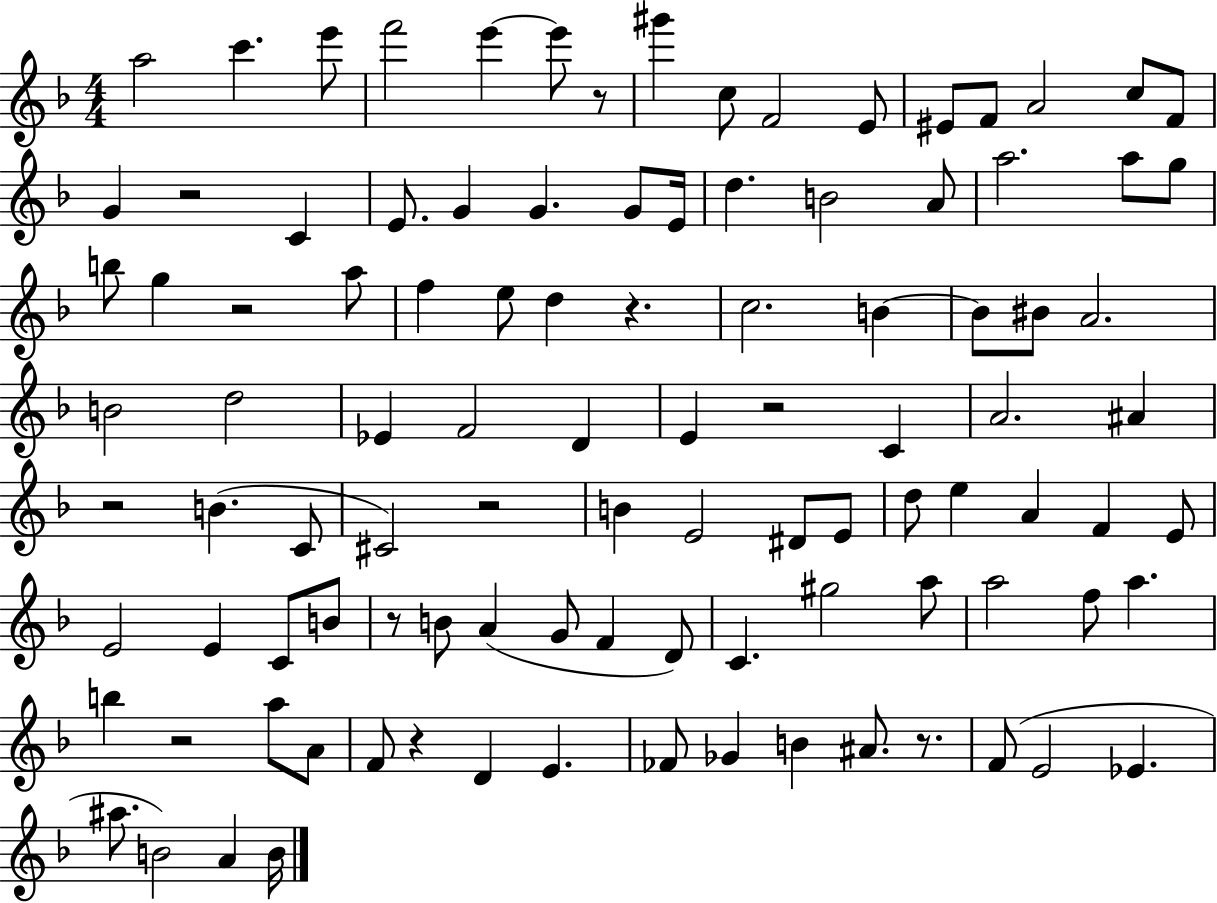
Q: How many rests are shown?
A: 11